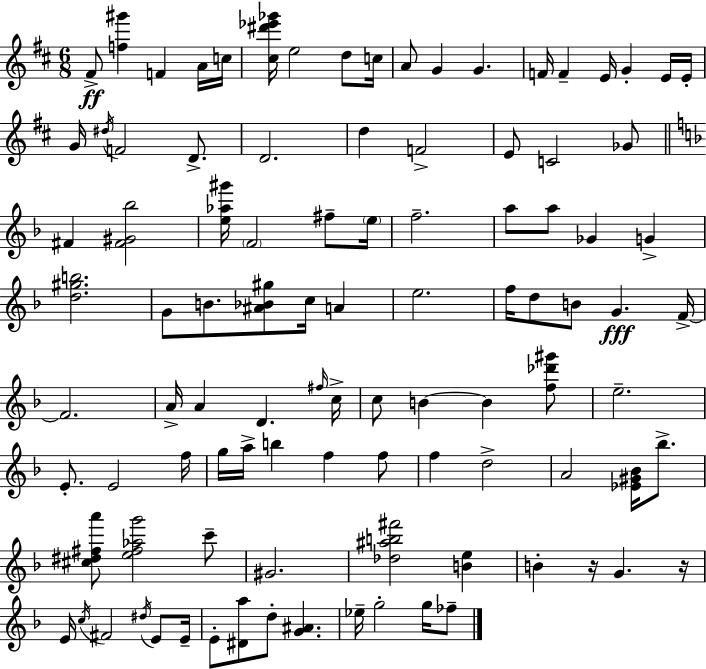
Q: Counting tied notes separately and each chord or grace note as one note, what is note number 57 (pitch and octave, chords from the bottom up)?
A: C5